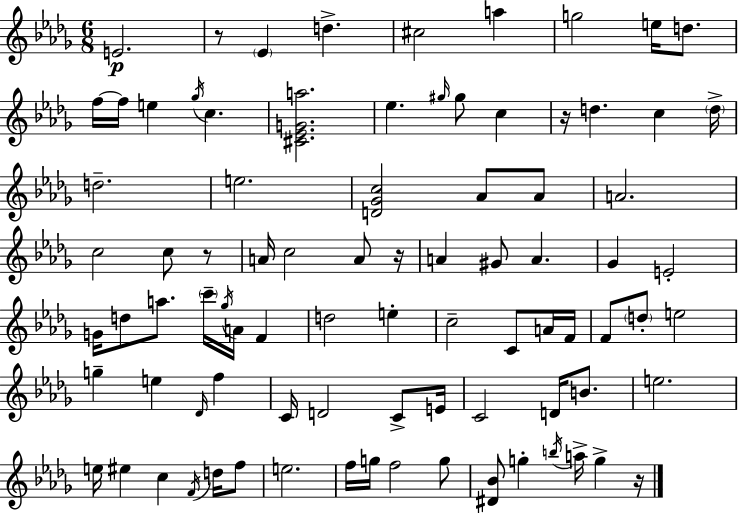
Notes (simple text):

E4/h. R/e Eb4/q D5/q. C#5/h A5/q G5/h E5/s D5/e. F5/s F5/s E5/q {Gb5/s} C5/q. [C#4,Eb4,G4,A5]/h. Eb5/q. {G#5/s} G#5/e C5/q R/s D5/q. C5/q D5/s D5/h. E5/h. [D4,Gb4,C5]/h Ab4/e Ab4/e A4/h. C5/h C5/e R/e A4/s C5/h A4/e R/s A4/q G#4/e A4/q. Gb4/q E4/h G4/s D5/e A5/e. C6/s {Gb5/s} A4/s F4/q D5/h E5/q C5/h C4/e A4/s F4/s F4/e D5/e E5/h G5/q E5/q {Db4/s} F5/q C4/s D4/h C4/e E4/s C4/h D4/s B4/e. E5/h. E5/s E#5/q C5/q {F4/s} D5/s F5/e E5/h. F5/s G5/s F5/h G5/e [D#4,Bb4]/e G5/q {B5/s} A5/s G5/q R/s